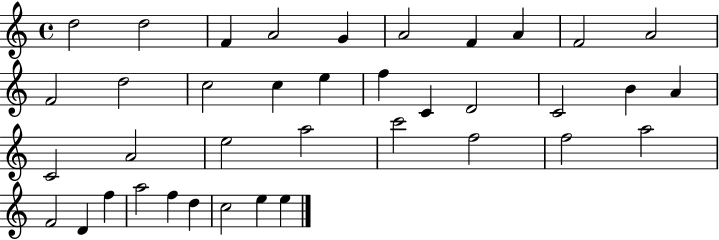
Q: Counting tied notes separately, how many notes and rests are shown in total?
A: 38